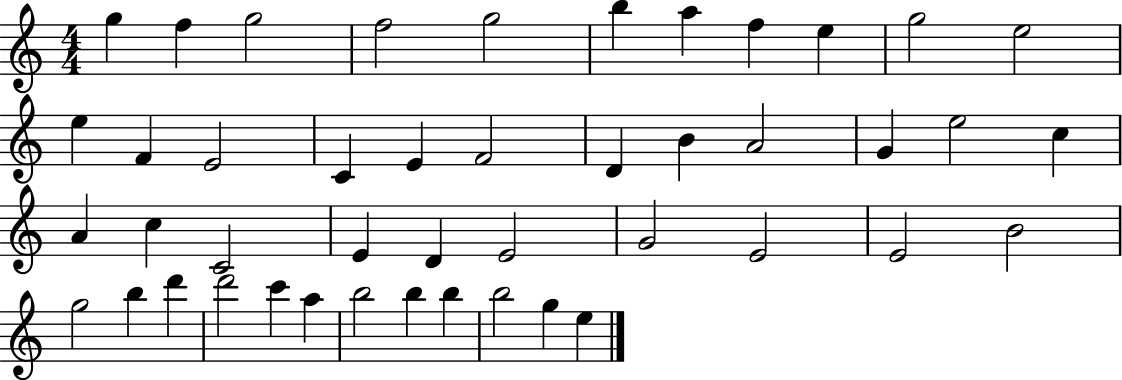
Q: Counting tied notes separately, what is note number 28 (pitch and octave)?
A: D4